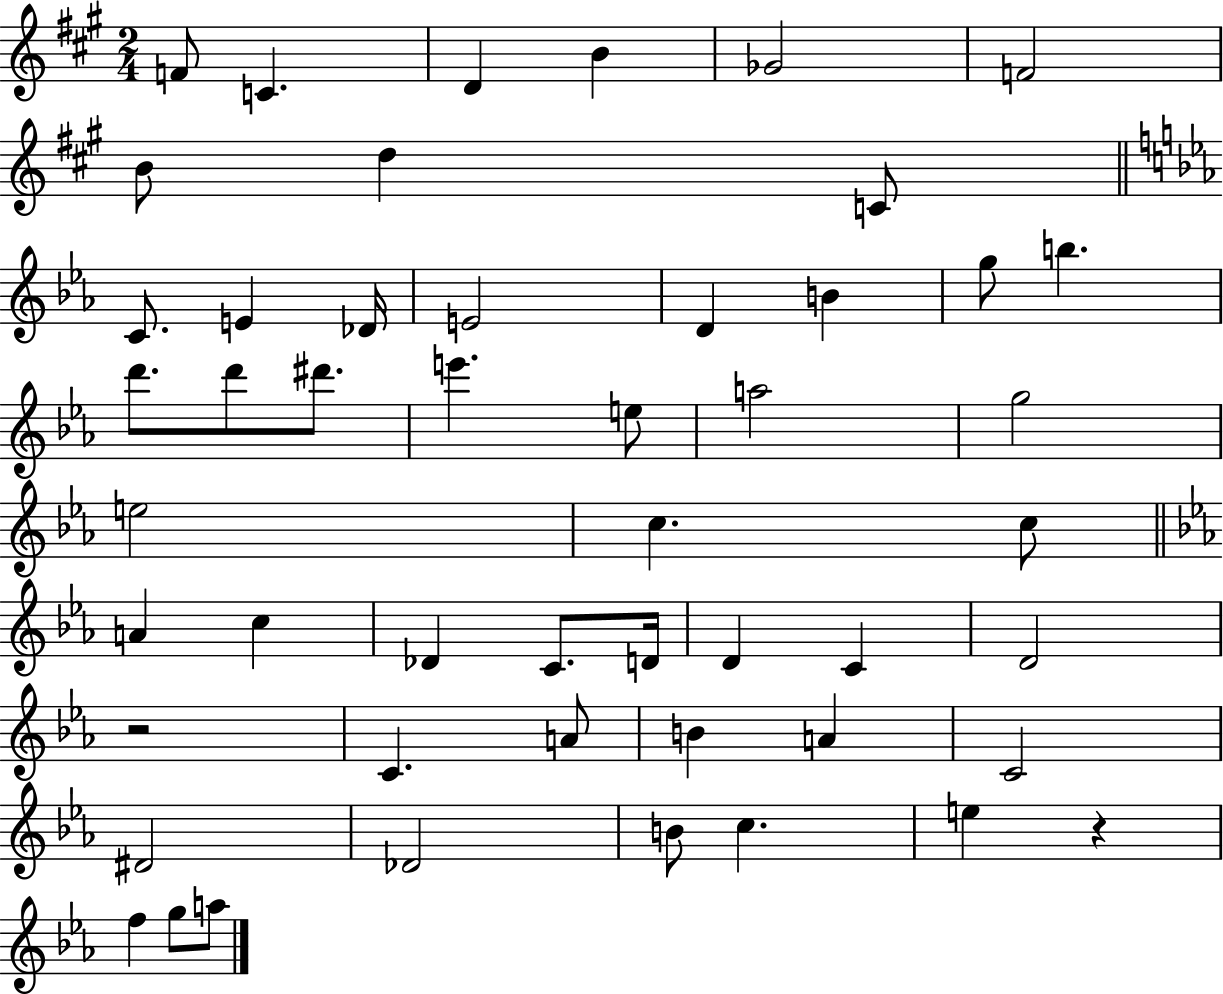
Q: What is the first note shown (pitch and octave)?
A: F4